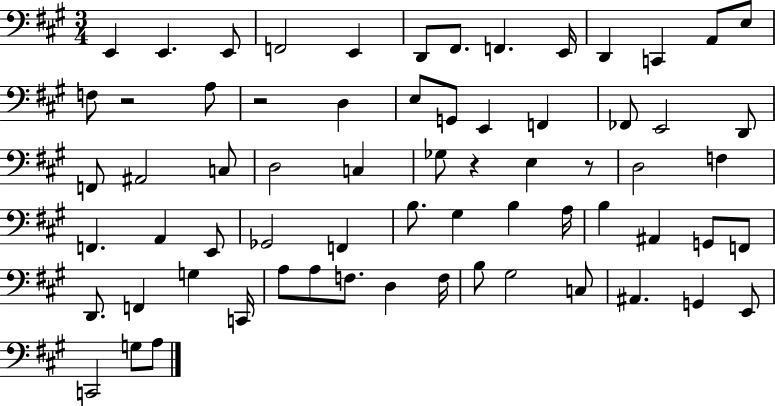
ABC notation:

X:1
T:
M:3/4
L:1/8
K:A clef=bass
E,,2 E,,3 E,, | =F,,4 E,,2 | D,, F,,3/2 =F,,3 E,,/2 | D,,2 =C,,2 A,, E, |
=F, z4 A, | z4 D,2 | E, =G,, E,,2 =F,,2 | _F,, E,,4 D,, |
=F,, ^A,,4 =C, | D,4 =C,2 | _G, z2 E,2 z | D,4 =F,2 |
=F,,3 A,,2 E,, | _G,,4 =F,,2 | B,3/2 G,2 B,2 A,/2 | B,2 ^A,,2 =G,, =F,, |
D,,3/2 =F,,2 =G,2 =C,,/2 | A, A, =F,3/2 D,2 =F,/2 | B, G,4 =C, | ^A,,3 =G,,2 E,, |
=C,,4 =G, A, |]